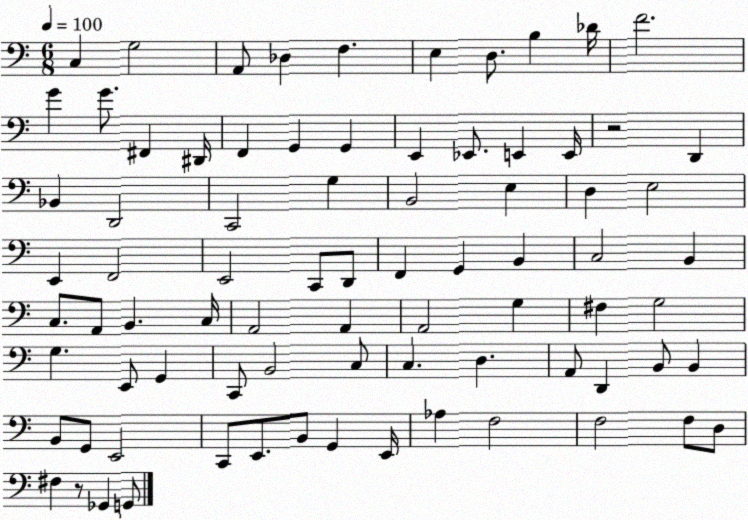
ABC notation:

X:1
T:
M:6/8
L:1/8
Q:1/4=100
K:C clef=bass
C,2 G,4 | A,, _D,2 F,3 | E,2 D,3/2 B,2 _D/2 | F6 |
G2 G3/2 ^F,,2 ^D,,/2 | F,,2 G,,2 G,,2 | E,,2 _E,,3/2 =E,,2 =E,,/2 | z4 D,,2 |
_B,,2 D,,4 | C,,4 G,2 | B,,4 E,2 | D,2 E,4 |
E,,2 F,,4 | E,,4 C,, D,, | F,,2 G,,2 B,,2 | C,4 B,,2 |
C,3/2 A,, B,,3 C,/2 | A,,4 A,,2 | A,,4 G,2 | ^F,2 G,4 |
G,3 E,, G,,2 | C,, B,,4 C, | C,3 D,3 | A,, D,,2 B,, B,,2 |
B,, G,, E,,4 | C,, E,,3/2 B,, G,,2 E,,/2 | _A,2 F,4 | F,4 F, D, |
^F,2 z _G,,2 =G,, |]